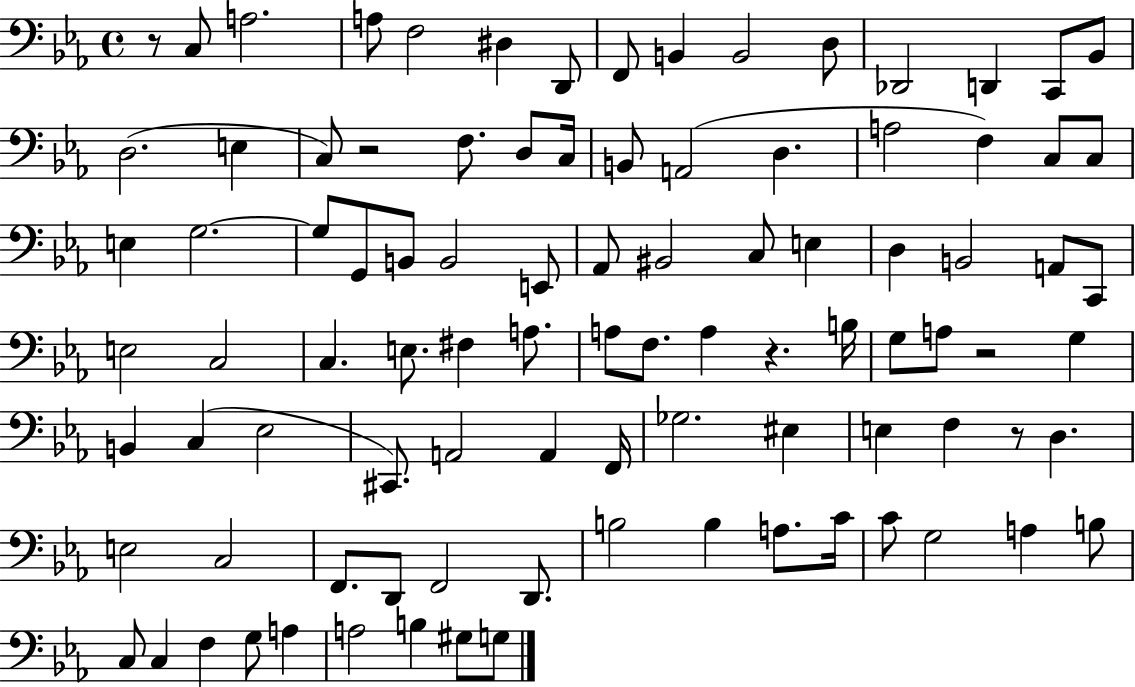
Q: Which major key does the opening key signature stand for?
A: Eb major